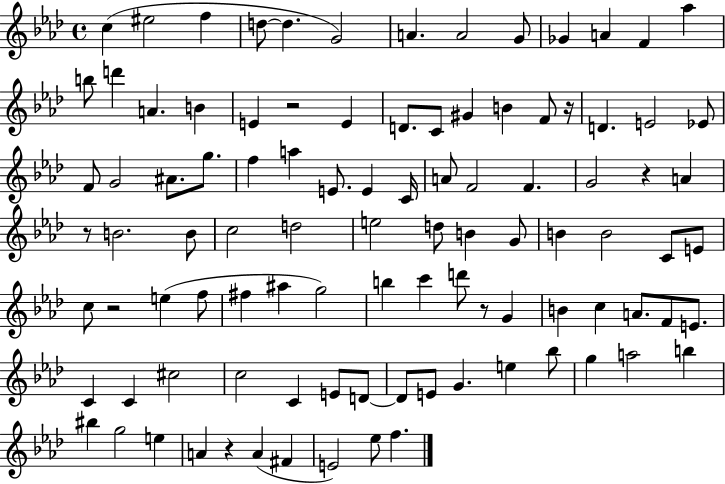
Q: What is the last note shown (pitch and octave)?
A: F5